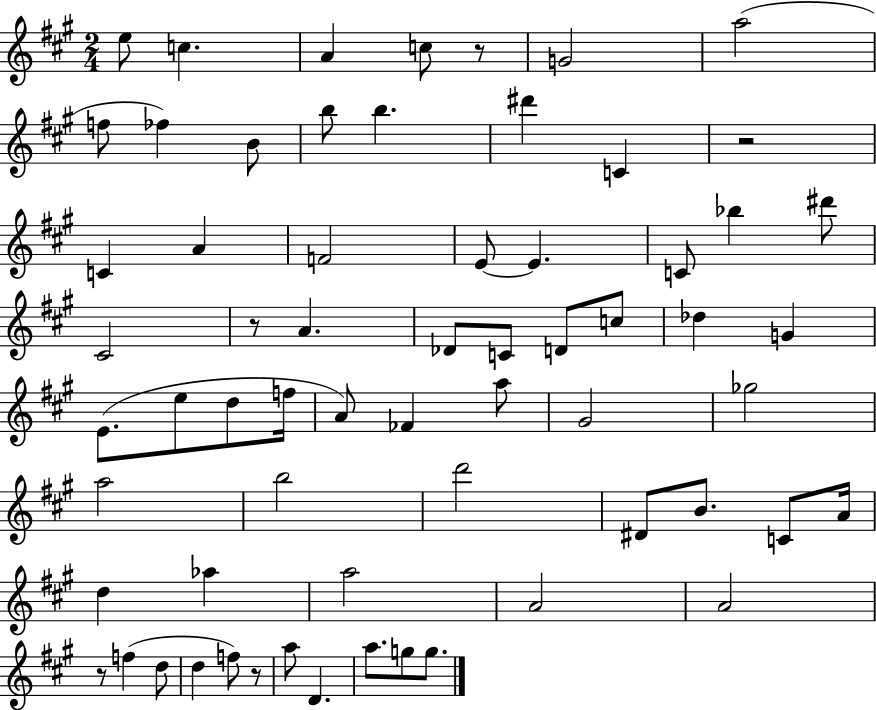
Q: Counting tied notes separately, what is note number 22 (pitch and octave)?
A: C#4